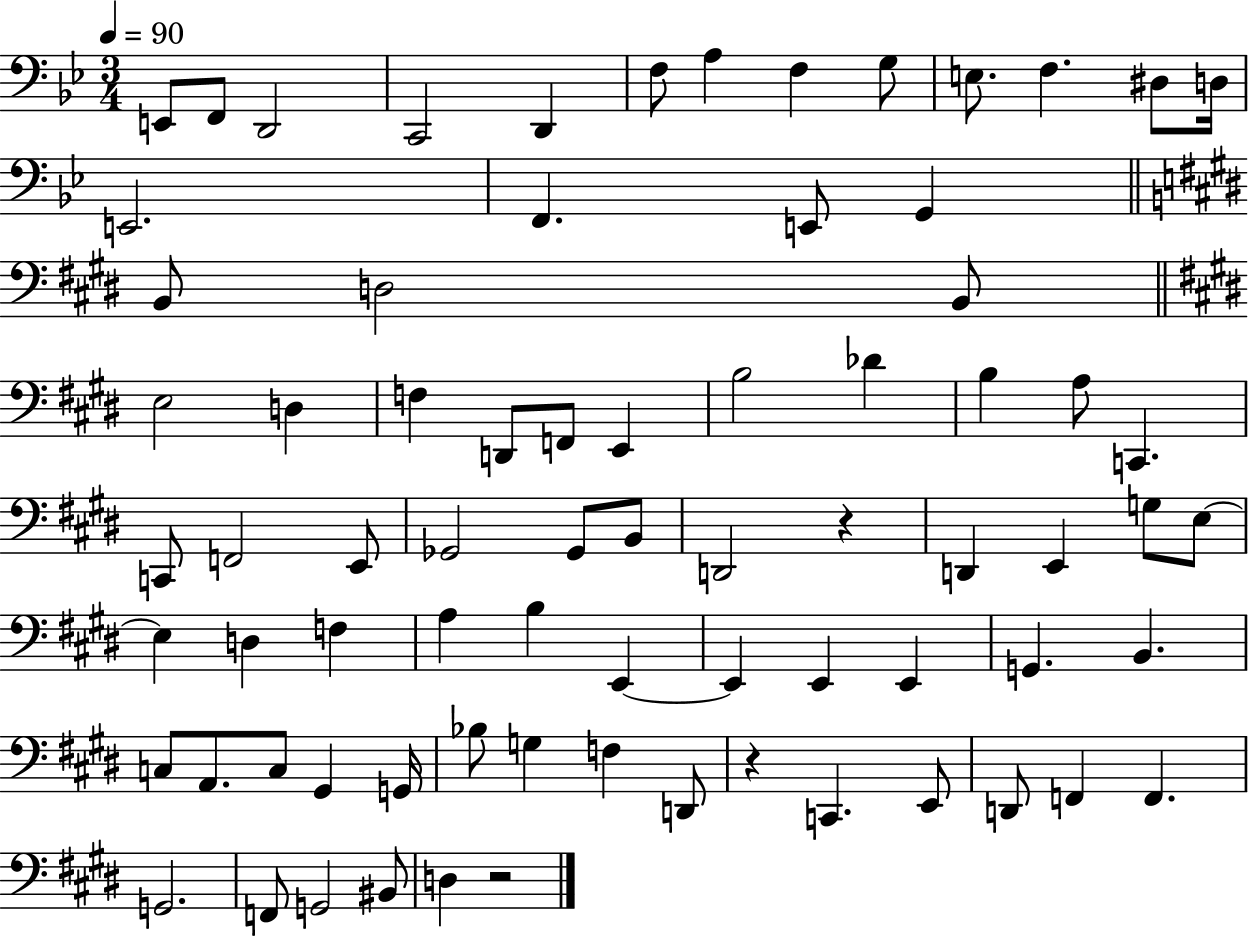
X:1
T:
M:3/4
L:1/8
Q:1/4=90
K:Bb clef=bass
=E,, F,, D,,4 | C,,4 D,,2 | F, A,2 F,2 G, | =E,3/2 F,3 ^D, =D,/2 |
=E,,6 | F,,3 =E,, G,,2 ||
K:E clef=bass
B,, =D,4 B,, ||
K:E clef=bass
E,4 =D,2 | =F,2 =D,, =F,, E,,2 | B,4 _D2 | B,2 A, =C,,3 |
=C,, =F,,4 E,, | _G,,4 _G,, B,, | =D,,4 z2 | =D,,2 E,,2 =G, E,- |
E,2 =D,2 =F,2 | A,2 B,2 E,,2- | E,,2 E,,2 E,,2 | =G,,3 B,,3 |
=C, A,,3/2 =C, G,,2 =G,,/2 | _B, =G,2 =F,2 =D,, | z2 =C,,3 E,, | =D,, =F,,2 =F,,3 |
=G,,6 | =F,, =G,,4 ^B,, | =D,2 z4 |]